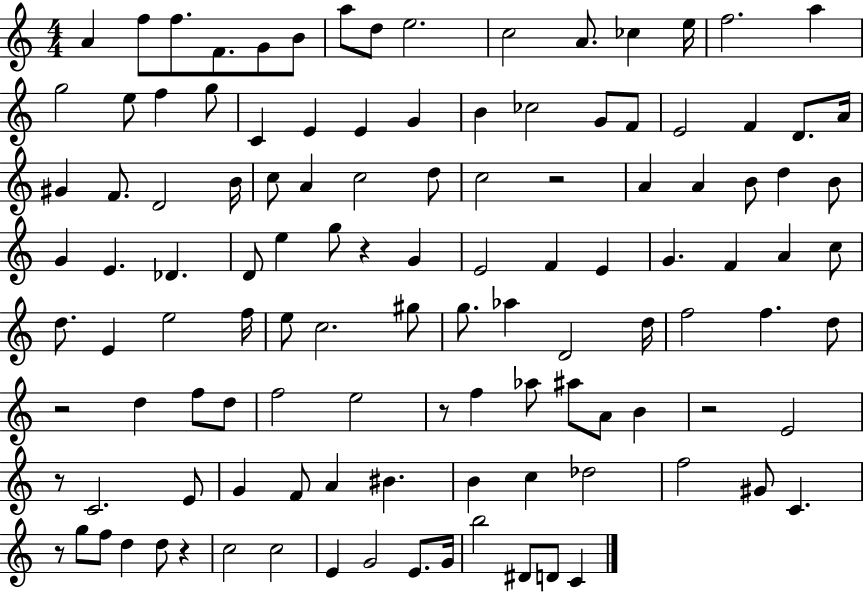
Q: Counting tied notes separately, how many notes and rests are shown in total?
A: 118